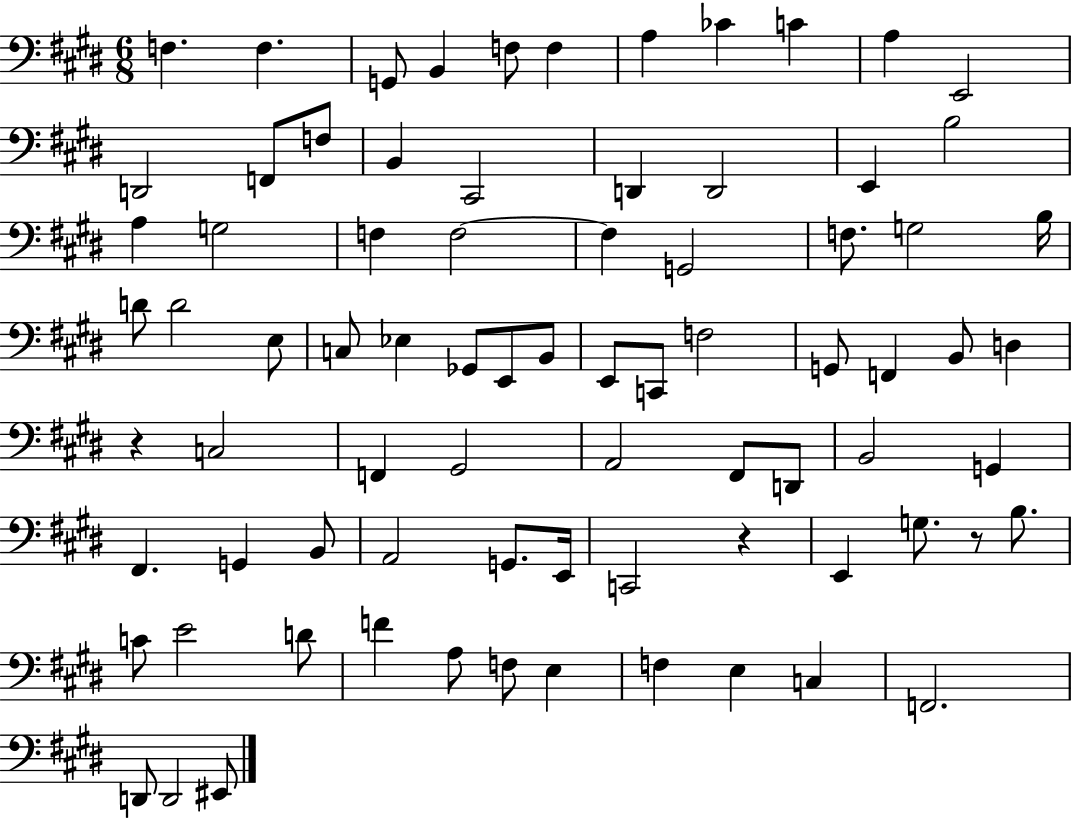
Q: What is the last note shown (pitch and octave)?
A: E#2